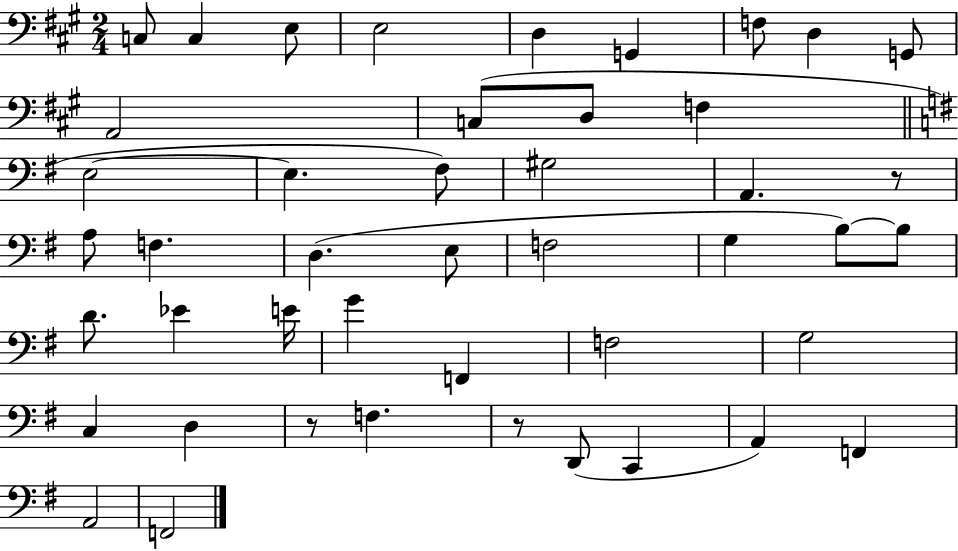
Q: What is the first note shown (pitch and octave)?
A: C3